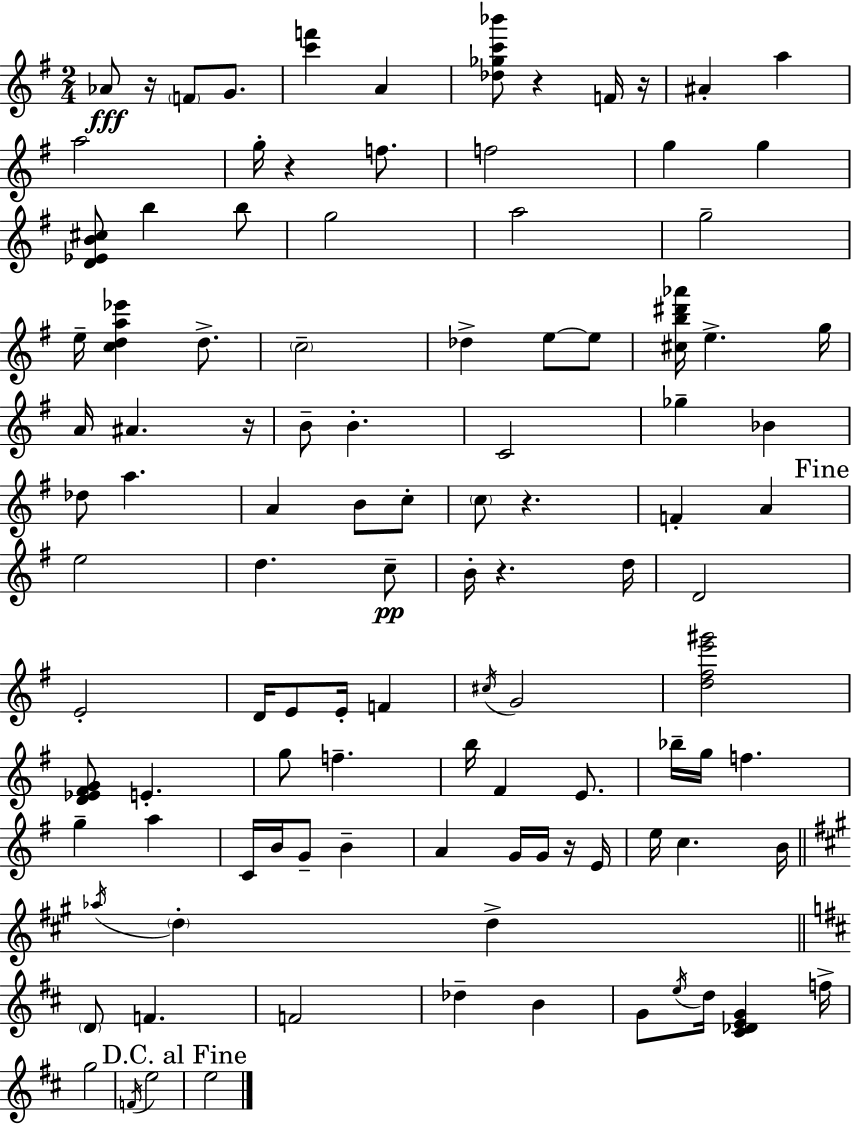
Ab4/e R/s F4/e G4/e. [C6,F6]/q A4/q [Db5,Gb5,C6,Bb6]/e R/q F4/s R/s A#4/q A5/q A5/h G5/s R/q F5/e. F5/h G5/q G5/q [D4,Eb4,B4,C#5]/e B5/q B5/e G5/h A5/h G5/h E5/s [C5,D5,A5,Eb6]/q D5/e. C5/h Db5/q E5/e E5/e [C#5,B5,D#6,Ab6]/s E5/q. G5/s A4/s A#4/q. R/s B4/e B4/q. C4/h Gb5/q Bb4/q Db5/e A5/q. A4/q B4/e C5/e C5/e R/q. F4/q A4/q E5/h D5/q. C5/e B4/s R/q. D5/s D4/h E4/h D4/s E4/e E4/s F4/q {C#5/s} G4/h [D5,F#5,E6,G#6]/h [D4,Eb4,F#4,G4]/e E4/q. G5/e F5/q. B5/s F#4/q E4/e. Bb5/s G5/s F5/q. G5/q A5/q C4/s B4/s G4/e B4/q A4/q G4/s G4/s R/s E4/s E5/s C5/q. B4/s {Ab5/s} D5/q D5/q D4/e F4/q. F4/h Db5/q B4/q G4/e {E5/s} D5/s [C#4,Db4,E4,G4]/q F5/s G5/h {F4/s} E5/h E5/h